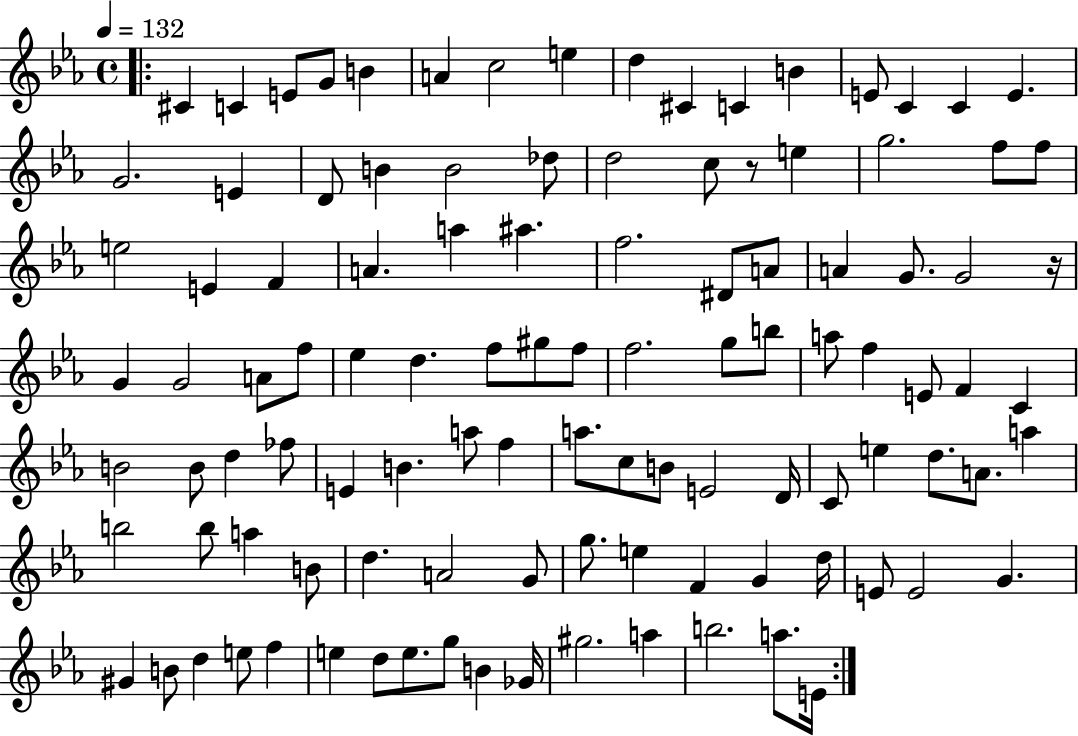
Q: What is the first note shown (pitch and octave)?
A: C#4